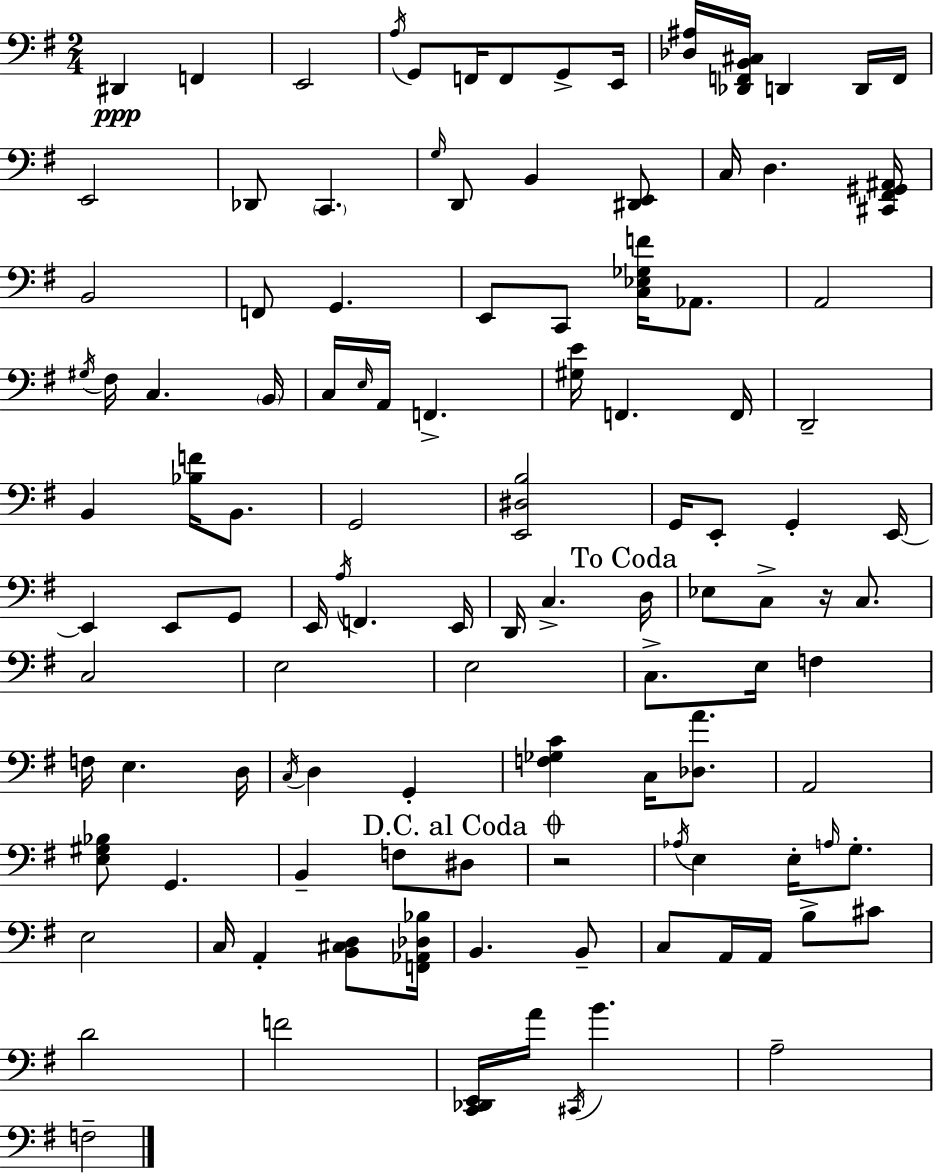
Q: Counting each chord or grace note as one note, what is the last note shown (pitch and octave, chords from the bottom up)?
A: F3